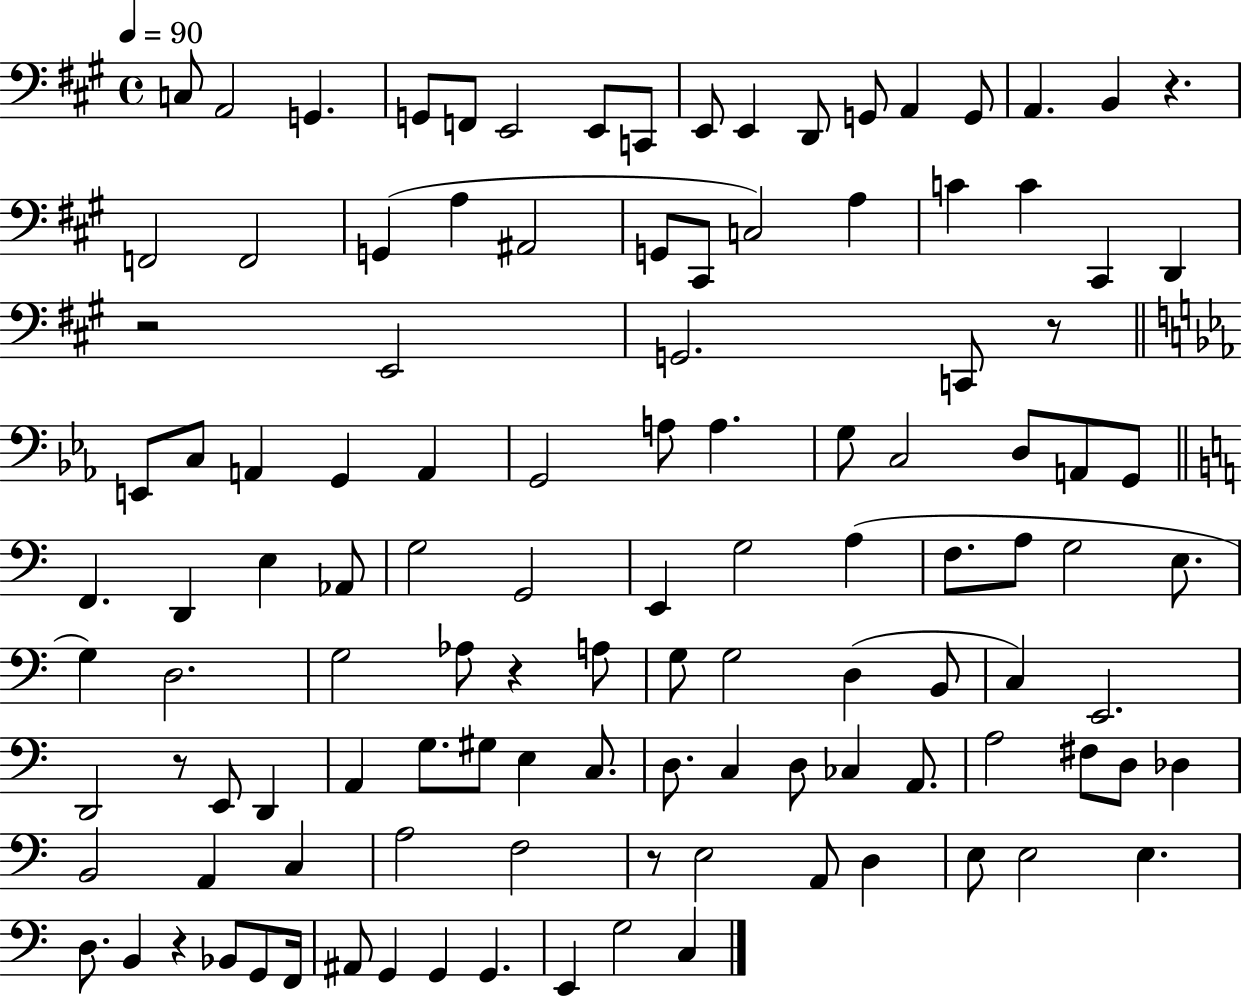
{
  \clef bass
  \time 4/4
  \defaultTimeSignature
  \key a \major
  \tempo 4 = 90
  c8 a,2 g,4. | g,8 f,8 e,2 e,8 c,8 | e,8 e,4 d,8 g,8 a,4 g,8 | a,4. b,4 r4. | \break f,2 f,2 | g,4( a4 ais,2 | g,8 cis,8 c2) a4 | c'4 c'4 cis,4 d,4 | \break r2 e,2 | g,2. c,8 r8 | \bar "||" \break \key ees \major e,8 c8 a,4 g,4 a,4 | g,2 a8 a4. | g8 c2 d8 a,8 g,8 | \bar "||" \break \key c \major f,4. d,4 e4 aes,8 | g2 g,2 | e,4 g2 a4( | f8. a8 g2 e8. | \break g4) d2. | g2 aes8 r4 a8 | g8 g2 d4( b,8 | c4) e,2. | \break d,2 r8 e,8 d,4 | a,4 g8. gis8 e4 c8. | d8. c4 d8 ces4 a,8. | a2 fis8 d8 des4 | \break b,2 a,4 c4 | a2 f2 | r8 e2 a,8 d4 | e8 e2 e4. | \break d8. b,4 r4 bes,8 g,8 f,16 | ais,8 g,4 g,4 g,4. | e,4 g2 c4 | \bar "|."
}